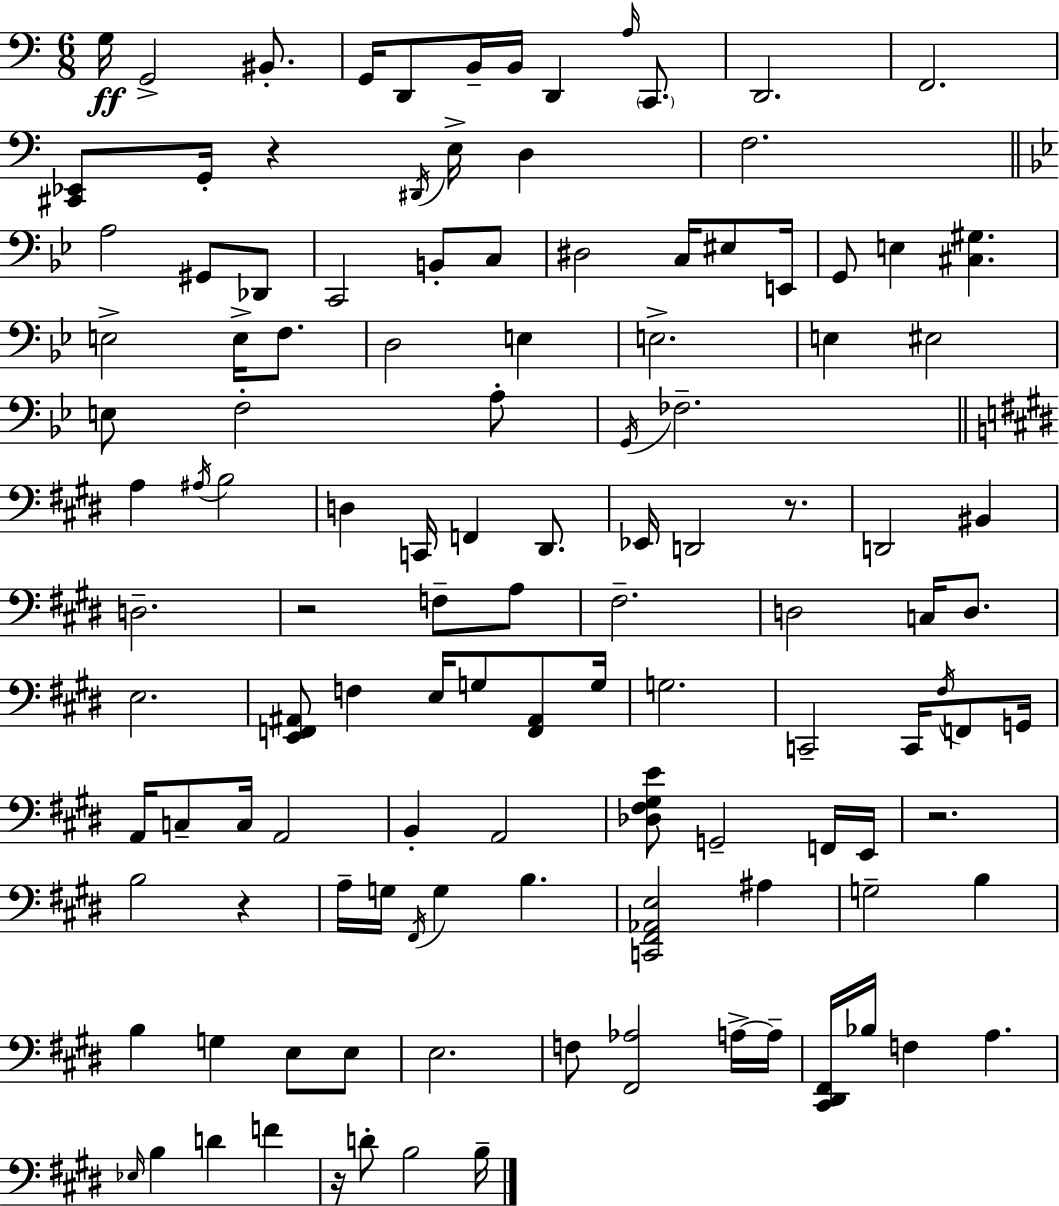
G3/s G2/h B#2/e. G2/s D2/e B2/s B2/s D2/q {A3/s} C2/e. D2/h. F2/h. [C#2,Eb2]/e G2/s R/q {D#2/s} E3/s D3/q F3/h. A3/h G#2/e Db2/e C2/h B2/e C3/e D#3/h C3/s E#3/e E2/s G2/e E3/q [C#3,G#3]/q. E3/h E3/s F3/e. D3/h E3/q E3/h. E3/q E#3/h E3/e F3/h A3/e {G2/s} Fb3/h. A3/q {A#3/s} B3/h D3/q C2/s F2/q D#2/e. Eb2/s D2/h R/e. D2/h B#2/q D3/h. R/h F3/e A3/e F#3/h. D3/h C3/s D3/e. E3/h. [E2,F2,A#2]/e F3/q E3/s G3/e [F2,A#2]/e G3/s G3/h. C2/h C2/s {F#3/s} F2/e G2/s A2/s C3/e C3/s A2/h B2/q A2/h [Db3,F#3,G#3,E4]/e G2/h F2/s E2/s R/h. B3/h R/q A3/s G3/s {F#2/s} G3/q B3/q. [C2,F#2,Ab2,E3]/h A#3/q G3/h B3/q B3/q G3/q E3/e E3/e E3/h. F3/e [F#2,Ab3]/h A3/s A3/s [C#2,D#2,F#2]/s Bb3/s F3/q A3/q. {Eb3/s} B3/q D4/q F4/q R/s D4/e B3/h B3/s